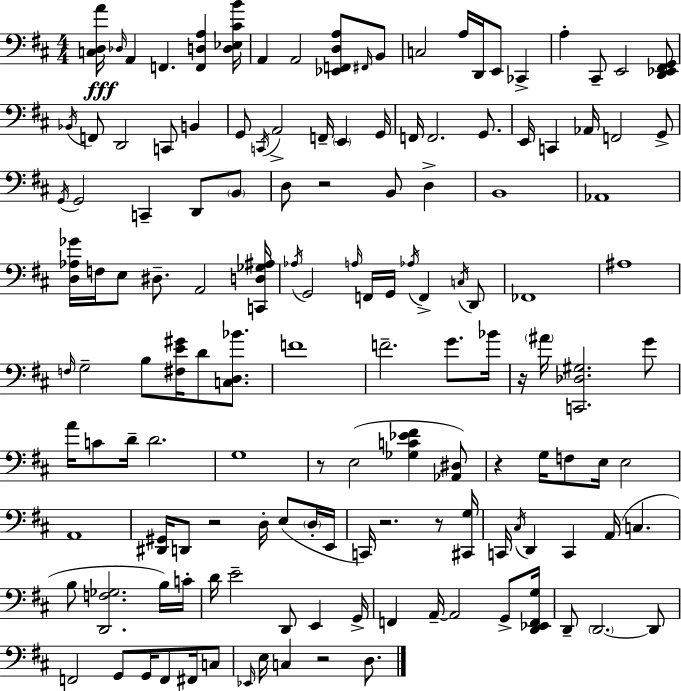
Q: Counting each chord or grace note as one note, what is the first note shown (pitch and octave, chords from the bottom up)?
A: [C3,D3,A4]